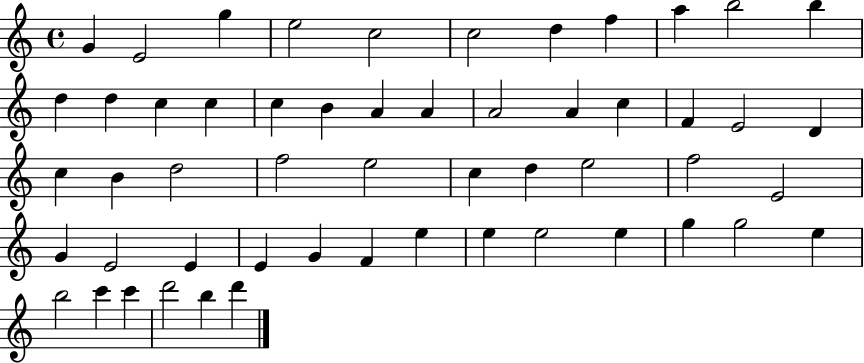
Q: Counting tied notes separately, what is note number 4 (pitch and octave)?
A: E5